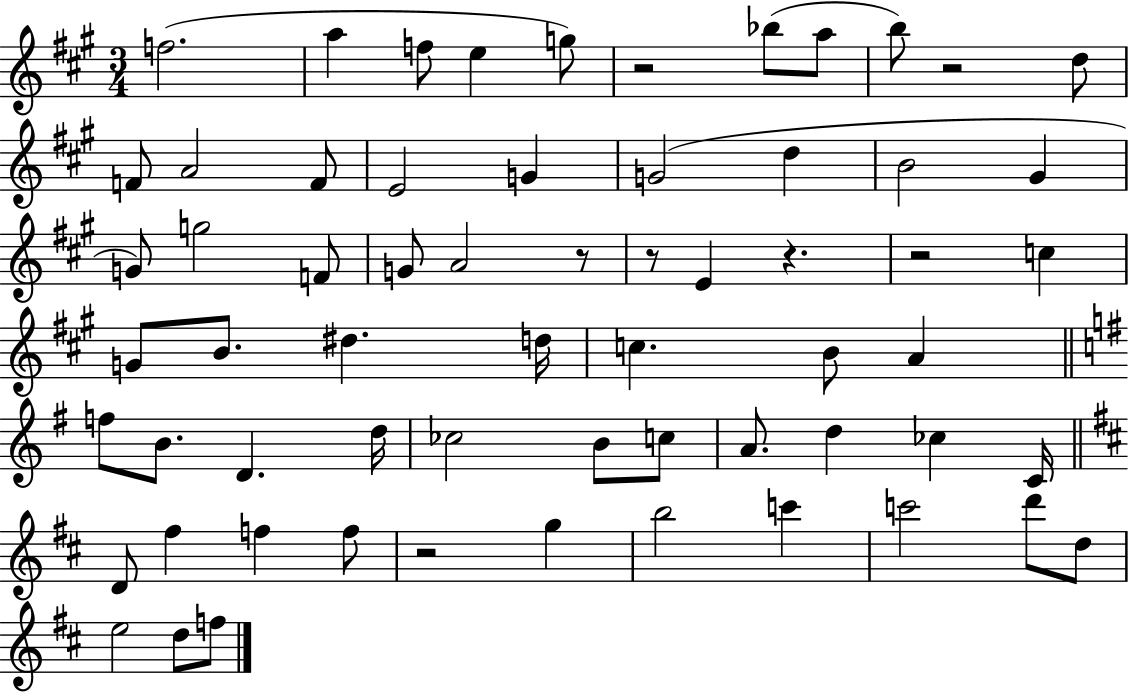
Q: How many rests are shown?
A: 7